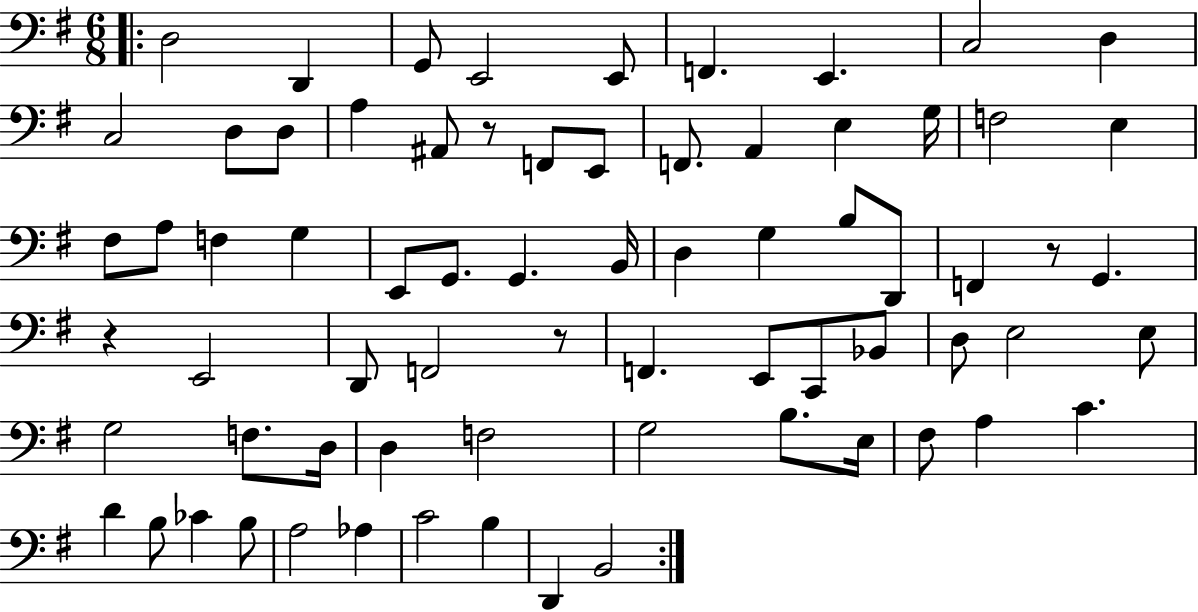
D3/h D2/q G2/e E2/h E2/e F2/q. E2/q. C3/h D3/q C3/h D3/e D3/e A3/q A#2/e R/e F2/e E2/e F2/e. A2/q E3/q G3/s F3/h E3/q F#3/e A3/e F3/q G3/q E2/e G2/e. G2/q. B2/s D3/q G3/q B3/e D2/e F2/q R/e G2/q. R/q E2/h D2/e F2/h R/e F2/q. E2/e C2/e Bb2/e D3/e E3/h E3/e G3/h F3/e. D3/s D3/q F3/h G3/h B3/e. E3/s F#3/e A3/q C4/q. D4/q B3/e Cb4/q B3/e A3/h Ab3/q C4/h B3/q D2/q B2/h